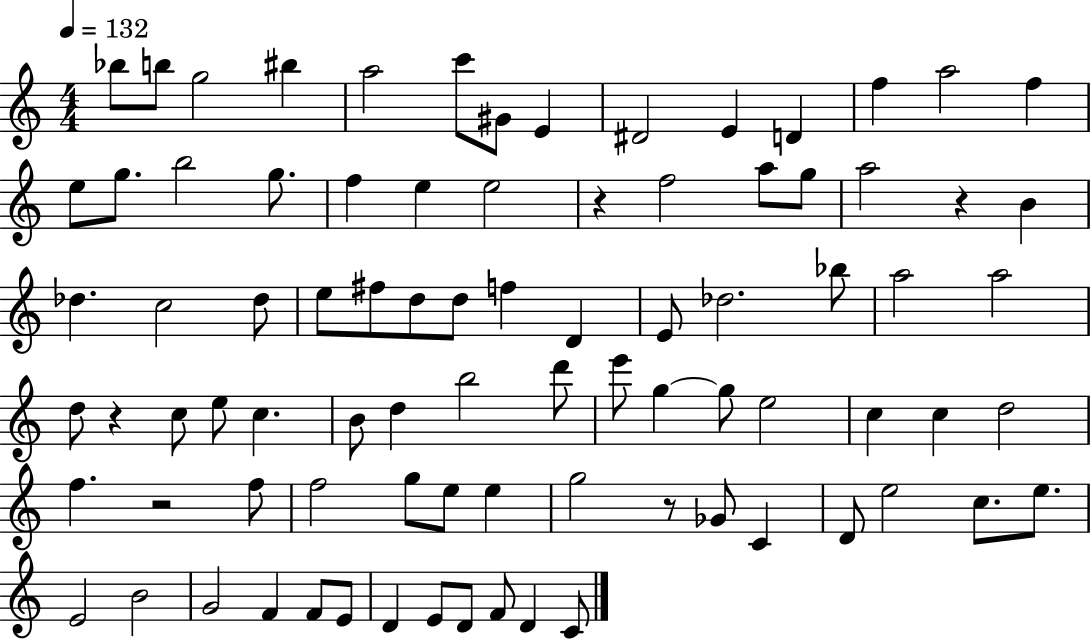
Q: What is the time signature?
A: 4/4